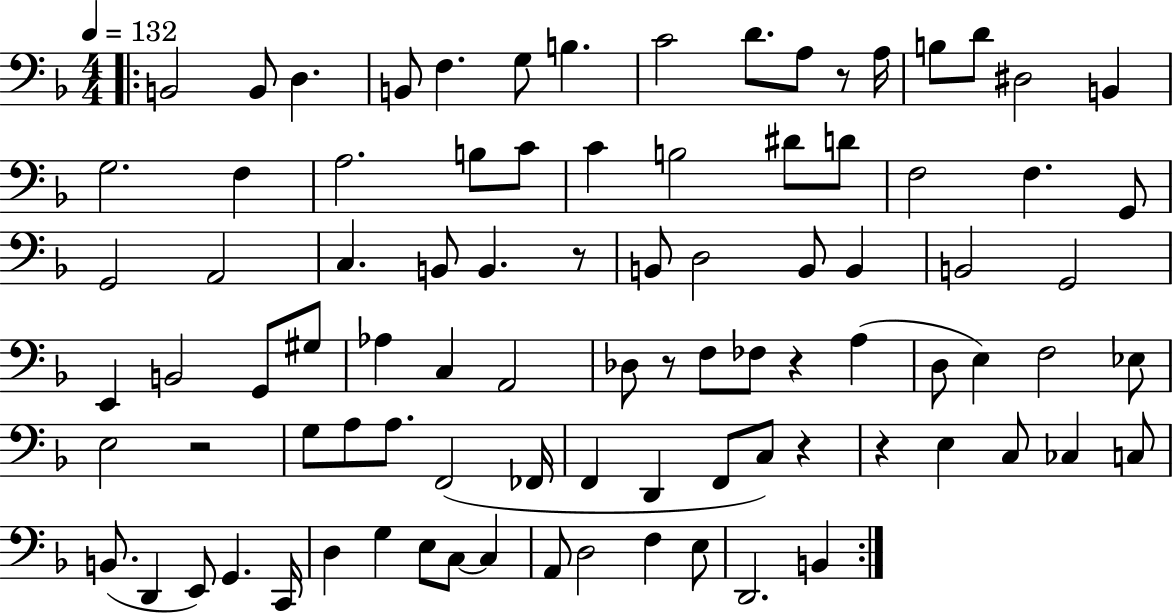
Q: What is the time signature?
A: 4/4